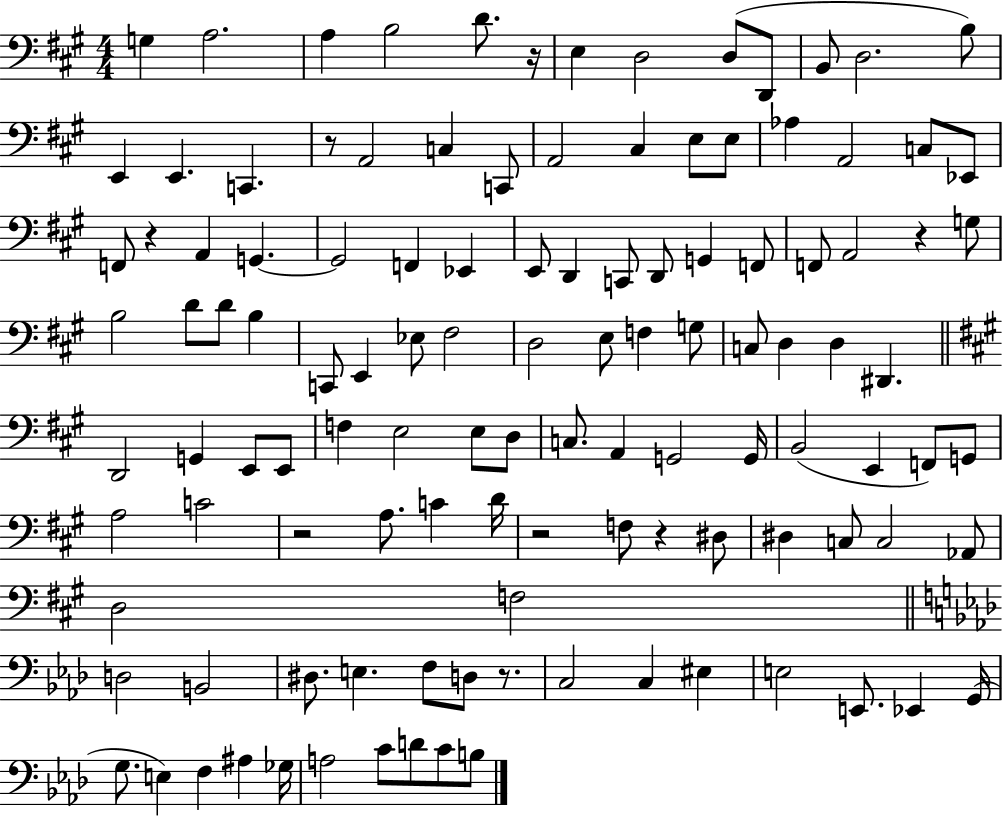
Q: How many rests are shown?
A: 8